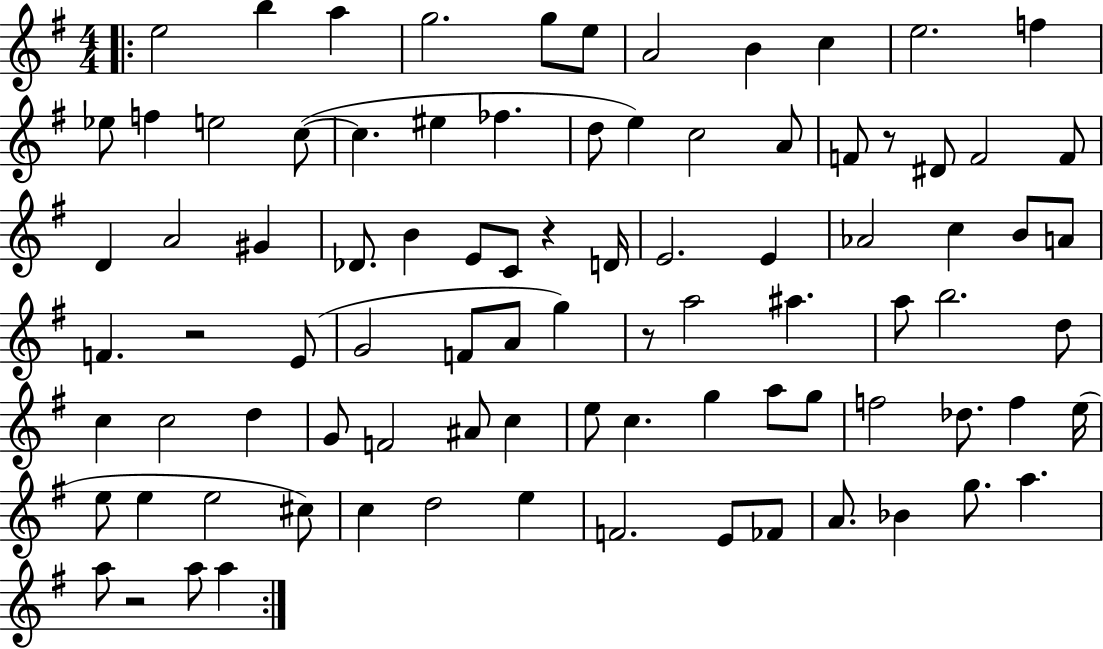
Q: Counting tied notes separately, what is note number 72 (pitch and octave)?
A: C5